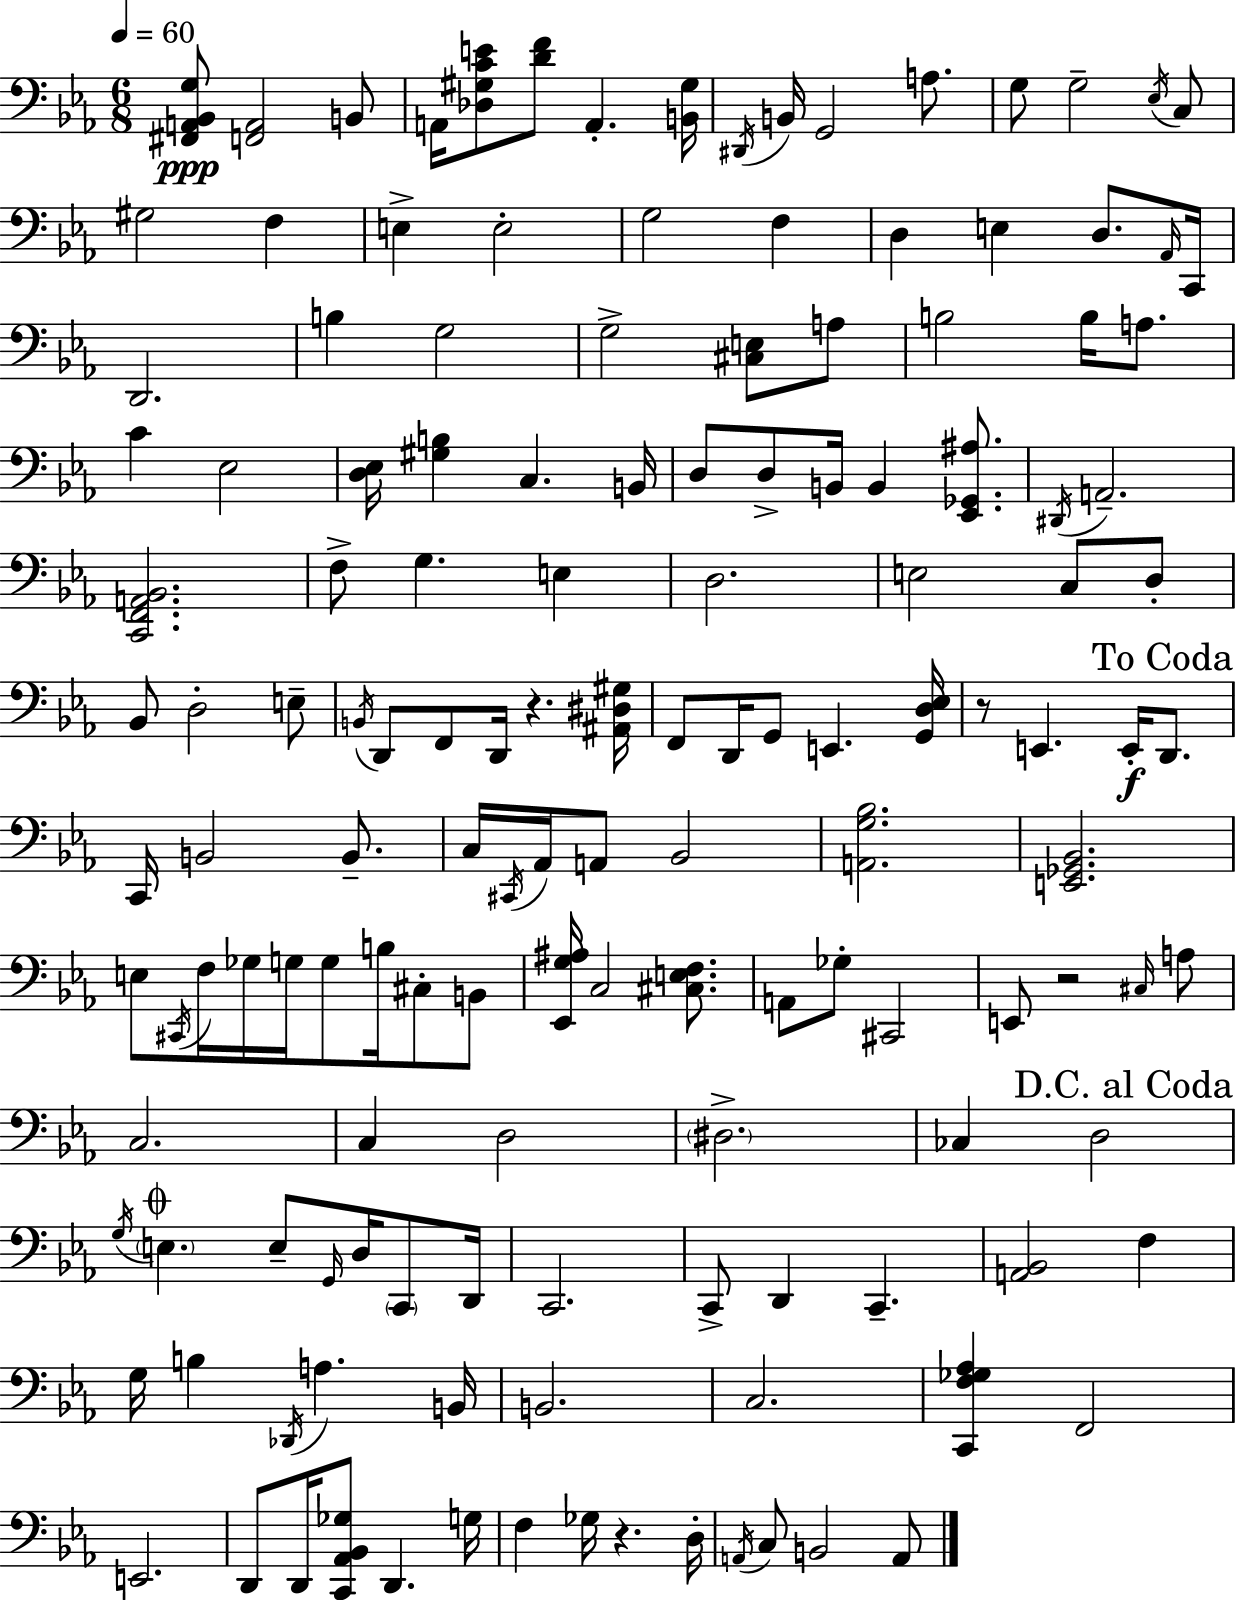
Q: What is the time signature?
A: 6/8